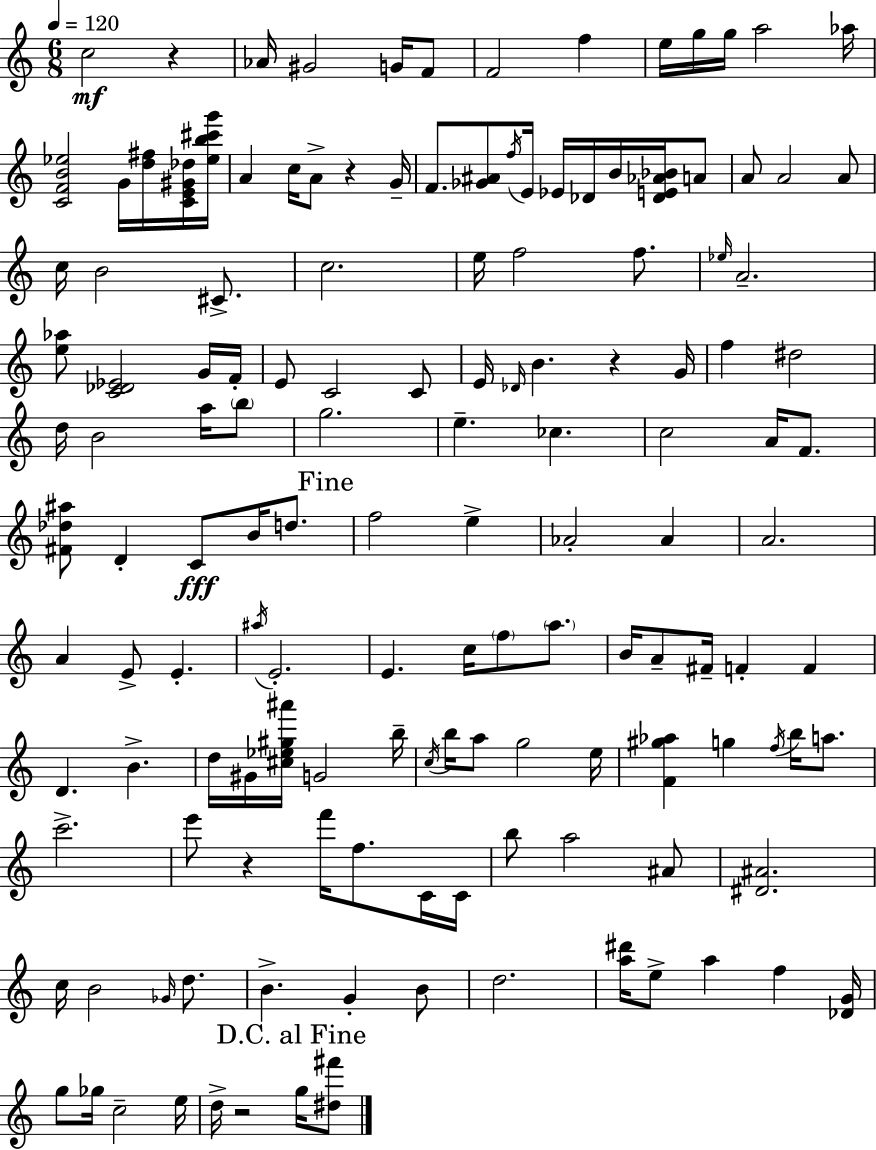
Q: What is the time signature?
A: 6/8